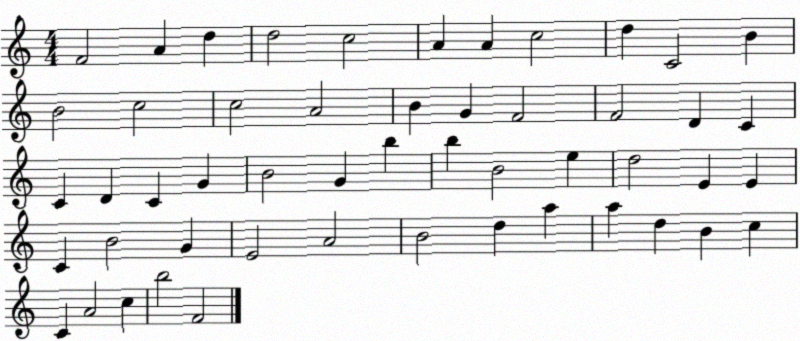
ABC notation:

X:1
T:
M:4/4
L:1/8
K:C
F4 A2 d2 | d4 c4 | A2 A2 c4 | d2 C4 B2 |
B4 c4 | c4 A4 | B2 G2 F4 | F4 D2 C2 |
C2 D2 C2 G2 | B4 G2 b2 | b2 B4 e2 | d4 E2 E2 |
C2 B4 G2 | E4 A4 | B4 d2 a2 | a2 d2 B2 c2 |
C2 A4 c2 | b4 F4 |]